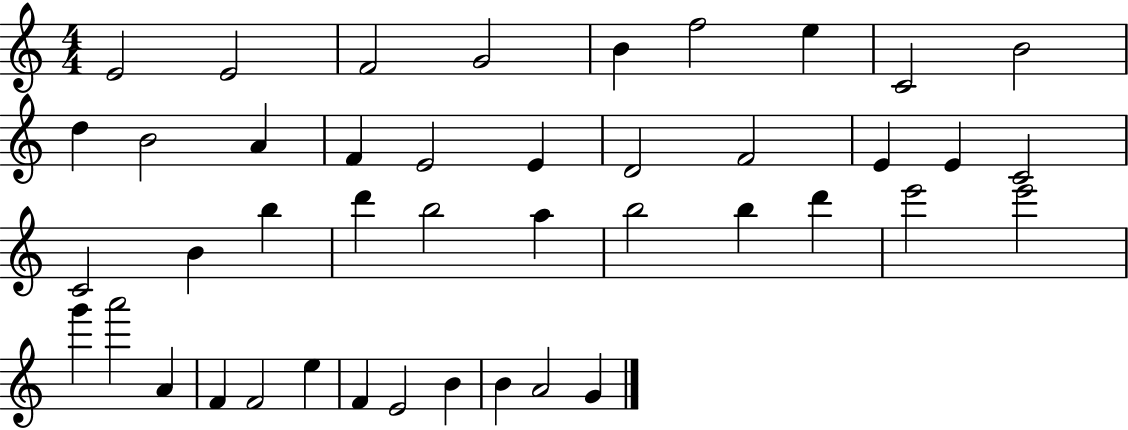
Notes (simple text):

E4/h E4/h F4/h G4/h B4/q F5/h E5/q C4/h B4/h D5/q B4/h A4/q F4/q E4/h E4/q D4/h F4/h E4/q E4/q C4/h C4/h B4/q B5/q D6/q B5/h A5/q B5/h B5/q D6/q E6/h E6/h G6/q A6/h A4/q F4/q F4/h E5/q F4/q E4/h B4/q B4/q A4/h G4/q